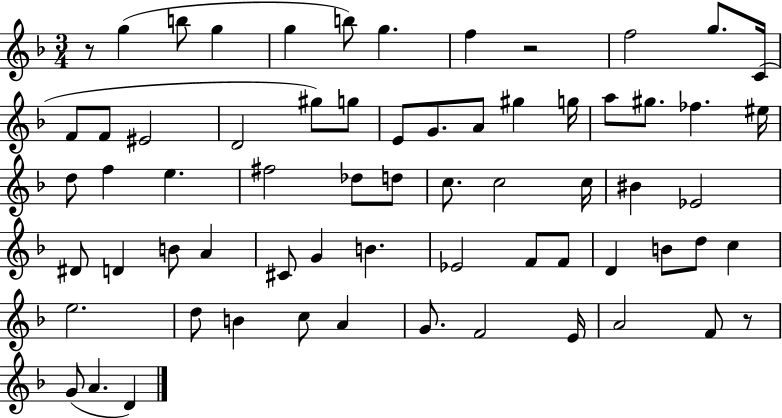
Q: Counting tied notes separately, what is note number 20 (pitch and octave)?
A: G#5